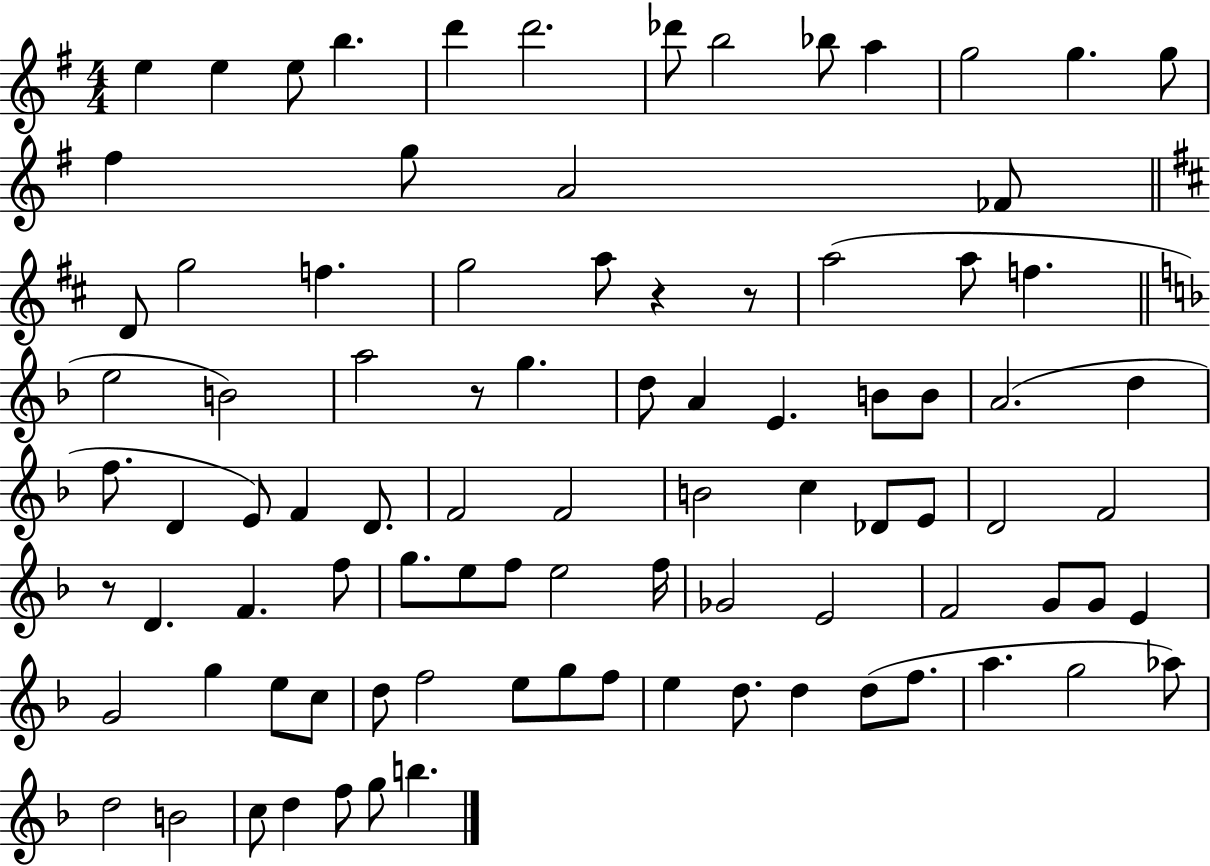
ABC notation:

X:1
T:
M:4/4
L:1/8
K:G
e2 e2 e b3 | d'2 d'6 | _d' b4 _b a2 | g4 g3 g |
f2 g A4 _F ||
K:D
D g4 =f3 | g4 a z2 z | (a4 a =f3 ||
K:Dm
e4 =B4) | a4 z g3 | d A2 E3 =B =B | (A6 d2 |
f3/2 D2 E) F2 D3/2 | F4 F4 | =B4 c2 _D E | D4 F4 |
z D3 F3 f | g3/2 e f e4 f/2 | _G4 E4 | F4 G G E2 |
G4 g2 e c | d f4 e g f | e2 d3/2 d2 (d f3/2 | a3 g4 _a) |
d4 =B4 | c d2 f g =b3 |]